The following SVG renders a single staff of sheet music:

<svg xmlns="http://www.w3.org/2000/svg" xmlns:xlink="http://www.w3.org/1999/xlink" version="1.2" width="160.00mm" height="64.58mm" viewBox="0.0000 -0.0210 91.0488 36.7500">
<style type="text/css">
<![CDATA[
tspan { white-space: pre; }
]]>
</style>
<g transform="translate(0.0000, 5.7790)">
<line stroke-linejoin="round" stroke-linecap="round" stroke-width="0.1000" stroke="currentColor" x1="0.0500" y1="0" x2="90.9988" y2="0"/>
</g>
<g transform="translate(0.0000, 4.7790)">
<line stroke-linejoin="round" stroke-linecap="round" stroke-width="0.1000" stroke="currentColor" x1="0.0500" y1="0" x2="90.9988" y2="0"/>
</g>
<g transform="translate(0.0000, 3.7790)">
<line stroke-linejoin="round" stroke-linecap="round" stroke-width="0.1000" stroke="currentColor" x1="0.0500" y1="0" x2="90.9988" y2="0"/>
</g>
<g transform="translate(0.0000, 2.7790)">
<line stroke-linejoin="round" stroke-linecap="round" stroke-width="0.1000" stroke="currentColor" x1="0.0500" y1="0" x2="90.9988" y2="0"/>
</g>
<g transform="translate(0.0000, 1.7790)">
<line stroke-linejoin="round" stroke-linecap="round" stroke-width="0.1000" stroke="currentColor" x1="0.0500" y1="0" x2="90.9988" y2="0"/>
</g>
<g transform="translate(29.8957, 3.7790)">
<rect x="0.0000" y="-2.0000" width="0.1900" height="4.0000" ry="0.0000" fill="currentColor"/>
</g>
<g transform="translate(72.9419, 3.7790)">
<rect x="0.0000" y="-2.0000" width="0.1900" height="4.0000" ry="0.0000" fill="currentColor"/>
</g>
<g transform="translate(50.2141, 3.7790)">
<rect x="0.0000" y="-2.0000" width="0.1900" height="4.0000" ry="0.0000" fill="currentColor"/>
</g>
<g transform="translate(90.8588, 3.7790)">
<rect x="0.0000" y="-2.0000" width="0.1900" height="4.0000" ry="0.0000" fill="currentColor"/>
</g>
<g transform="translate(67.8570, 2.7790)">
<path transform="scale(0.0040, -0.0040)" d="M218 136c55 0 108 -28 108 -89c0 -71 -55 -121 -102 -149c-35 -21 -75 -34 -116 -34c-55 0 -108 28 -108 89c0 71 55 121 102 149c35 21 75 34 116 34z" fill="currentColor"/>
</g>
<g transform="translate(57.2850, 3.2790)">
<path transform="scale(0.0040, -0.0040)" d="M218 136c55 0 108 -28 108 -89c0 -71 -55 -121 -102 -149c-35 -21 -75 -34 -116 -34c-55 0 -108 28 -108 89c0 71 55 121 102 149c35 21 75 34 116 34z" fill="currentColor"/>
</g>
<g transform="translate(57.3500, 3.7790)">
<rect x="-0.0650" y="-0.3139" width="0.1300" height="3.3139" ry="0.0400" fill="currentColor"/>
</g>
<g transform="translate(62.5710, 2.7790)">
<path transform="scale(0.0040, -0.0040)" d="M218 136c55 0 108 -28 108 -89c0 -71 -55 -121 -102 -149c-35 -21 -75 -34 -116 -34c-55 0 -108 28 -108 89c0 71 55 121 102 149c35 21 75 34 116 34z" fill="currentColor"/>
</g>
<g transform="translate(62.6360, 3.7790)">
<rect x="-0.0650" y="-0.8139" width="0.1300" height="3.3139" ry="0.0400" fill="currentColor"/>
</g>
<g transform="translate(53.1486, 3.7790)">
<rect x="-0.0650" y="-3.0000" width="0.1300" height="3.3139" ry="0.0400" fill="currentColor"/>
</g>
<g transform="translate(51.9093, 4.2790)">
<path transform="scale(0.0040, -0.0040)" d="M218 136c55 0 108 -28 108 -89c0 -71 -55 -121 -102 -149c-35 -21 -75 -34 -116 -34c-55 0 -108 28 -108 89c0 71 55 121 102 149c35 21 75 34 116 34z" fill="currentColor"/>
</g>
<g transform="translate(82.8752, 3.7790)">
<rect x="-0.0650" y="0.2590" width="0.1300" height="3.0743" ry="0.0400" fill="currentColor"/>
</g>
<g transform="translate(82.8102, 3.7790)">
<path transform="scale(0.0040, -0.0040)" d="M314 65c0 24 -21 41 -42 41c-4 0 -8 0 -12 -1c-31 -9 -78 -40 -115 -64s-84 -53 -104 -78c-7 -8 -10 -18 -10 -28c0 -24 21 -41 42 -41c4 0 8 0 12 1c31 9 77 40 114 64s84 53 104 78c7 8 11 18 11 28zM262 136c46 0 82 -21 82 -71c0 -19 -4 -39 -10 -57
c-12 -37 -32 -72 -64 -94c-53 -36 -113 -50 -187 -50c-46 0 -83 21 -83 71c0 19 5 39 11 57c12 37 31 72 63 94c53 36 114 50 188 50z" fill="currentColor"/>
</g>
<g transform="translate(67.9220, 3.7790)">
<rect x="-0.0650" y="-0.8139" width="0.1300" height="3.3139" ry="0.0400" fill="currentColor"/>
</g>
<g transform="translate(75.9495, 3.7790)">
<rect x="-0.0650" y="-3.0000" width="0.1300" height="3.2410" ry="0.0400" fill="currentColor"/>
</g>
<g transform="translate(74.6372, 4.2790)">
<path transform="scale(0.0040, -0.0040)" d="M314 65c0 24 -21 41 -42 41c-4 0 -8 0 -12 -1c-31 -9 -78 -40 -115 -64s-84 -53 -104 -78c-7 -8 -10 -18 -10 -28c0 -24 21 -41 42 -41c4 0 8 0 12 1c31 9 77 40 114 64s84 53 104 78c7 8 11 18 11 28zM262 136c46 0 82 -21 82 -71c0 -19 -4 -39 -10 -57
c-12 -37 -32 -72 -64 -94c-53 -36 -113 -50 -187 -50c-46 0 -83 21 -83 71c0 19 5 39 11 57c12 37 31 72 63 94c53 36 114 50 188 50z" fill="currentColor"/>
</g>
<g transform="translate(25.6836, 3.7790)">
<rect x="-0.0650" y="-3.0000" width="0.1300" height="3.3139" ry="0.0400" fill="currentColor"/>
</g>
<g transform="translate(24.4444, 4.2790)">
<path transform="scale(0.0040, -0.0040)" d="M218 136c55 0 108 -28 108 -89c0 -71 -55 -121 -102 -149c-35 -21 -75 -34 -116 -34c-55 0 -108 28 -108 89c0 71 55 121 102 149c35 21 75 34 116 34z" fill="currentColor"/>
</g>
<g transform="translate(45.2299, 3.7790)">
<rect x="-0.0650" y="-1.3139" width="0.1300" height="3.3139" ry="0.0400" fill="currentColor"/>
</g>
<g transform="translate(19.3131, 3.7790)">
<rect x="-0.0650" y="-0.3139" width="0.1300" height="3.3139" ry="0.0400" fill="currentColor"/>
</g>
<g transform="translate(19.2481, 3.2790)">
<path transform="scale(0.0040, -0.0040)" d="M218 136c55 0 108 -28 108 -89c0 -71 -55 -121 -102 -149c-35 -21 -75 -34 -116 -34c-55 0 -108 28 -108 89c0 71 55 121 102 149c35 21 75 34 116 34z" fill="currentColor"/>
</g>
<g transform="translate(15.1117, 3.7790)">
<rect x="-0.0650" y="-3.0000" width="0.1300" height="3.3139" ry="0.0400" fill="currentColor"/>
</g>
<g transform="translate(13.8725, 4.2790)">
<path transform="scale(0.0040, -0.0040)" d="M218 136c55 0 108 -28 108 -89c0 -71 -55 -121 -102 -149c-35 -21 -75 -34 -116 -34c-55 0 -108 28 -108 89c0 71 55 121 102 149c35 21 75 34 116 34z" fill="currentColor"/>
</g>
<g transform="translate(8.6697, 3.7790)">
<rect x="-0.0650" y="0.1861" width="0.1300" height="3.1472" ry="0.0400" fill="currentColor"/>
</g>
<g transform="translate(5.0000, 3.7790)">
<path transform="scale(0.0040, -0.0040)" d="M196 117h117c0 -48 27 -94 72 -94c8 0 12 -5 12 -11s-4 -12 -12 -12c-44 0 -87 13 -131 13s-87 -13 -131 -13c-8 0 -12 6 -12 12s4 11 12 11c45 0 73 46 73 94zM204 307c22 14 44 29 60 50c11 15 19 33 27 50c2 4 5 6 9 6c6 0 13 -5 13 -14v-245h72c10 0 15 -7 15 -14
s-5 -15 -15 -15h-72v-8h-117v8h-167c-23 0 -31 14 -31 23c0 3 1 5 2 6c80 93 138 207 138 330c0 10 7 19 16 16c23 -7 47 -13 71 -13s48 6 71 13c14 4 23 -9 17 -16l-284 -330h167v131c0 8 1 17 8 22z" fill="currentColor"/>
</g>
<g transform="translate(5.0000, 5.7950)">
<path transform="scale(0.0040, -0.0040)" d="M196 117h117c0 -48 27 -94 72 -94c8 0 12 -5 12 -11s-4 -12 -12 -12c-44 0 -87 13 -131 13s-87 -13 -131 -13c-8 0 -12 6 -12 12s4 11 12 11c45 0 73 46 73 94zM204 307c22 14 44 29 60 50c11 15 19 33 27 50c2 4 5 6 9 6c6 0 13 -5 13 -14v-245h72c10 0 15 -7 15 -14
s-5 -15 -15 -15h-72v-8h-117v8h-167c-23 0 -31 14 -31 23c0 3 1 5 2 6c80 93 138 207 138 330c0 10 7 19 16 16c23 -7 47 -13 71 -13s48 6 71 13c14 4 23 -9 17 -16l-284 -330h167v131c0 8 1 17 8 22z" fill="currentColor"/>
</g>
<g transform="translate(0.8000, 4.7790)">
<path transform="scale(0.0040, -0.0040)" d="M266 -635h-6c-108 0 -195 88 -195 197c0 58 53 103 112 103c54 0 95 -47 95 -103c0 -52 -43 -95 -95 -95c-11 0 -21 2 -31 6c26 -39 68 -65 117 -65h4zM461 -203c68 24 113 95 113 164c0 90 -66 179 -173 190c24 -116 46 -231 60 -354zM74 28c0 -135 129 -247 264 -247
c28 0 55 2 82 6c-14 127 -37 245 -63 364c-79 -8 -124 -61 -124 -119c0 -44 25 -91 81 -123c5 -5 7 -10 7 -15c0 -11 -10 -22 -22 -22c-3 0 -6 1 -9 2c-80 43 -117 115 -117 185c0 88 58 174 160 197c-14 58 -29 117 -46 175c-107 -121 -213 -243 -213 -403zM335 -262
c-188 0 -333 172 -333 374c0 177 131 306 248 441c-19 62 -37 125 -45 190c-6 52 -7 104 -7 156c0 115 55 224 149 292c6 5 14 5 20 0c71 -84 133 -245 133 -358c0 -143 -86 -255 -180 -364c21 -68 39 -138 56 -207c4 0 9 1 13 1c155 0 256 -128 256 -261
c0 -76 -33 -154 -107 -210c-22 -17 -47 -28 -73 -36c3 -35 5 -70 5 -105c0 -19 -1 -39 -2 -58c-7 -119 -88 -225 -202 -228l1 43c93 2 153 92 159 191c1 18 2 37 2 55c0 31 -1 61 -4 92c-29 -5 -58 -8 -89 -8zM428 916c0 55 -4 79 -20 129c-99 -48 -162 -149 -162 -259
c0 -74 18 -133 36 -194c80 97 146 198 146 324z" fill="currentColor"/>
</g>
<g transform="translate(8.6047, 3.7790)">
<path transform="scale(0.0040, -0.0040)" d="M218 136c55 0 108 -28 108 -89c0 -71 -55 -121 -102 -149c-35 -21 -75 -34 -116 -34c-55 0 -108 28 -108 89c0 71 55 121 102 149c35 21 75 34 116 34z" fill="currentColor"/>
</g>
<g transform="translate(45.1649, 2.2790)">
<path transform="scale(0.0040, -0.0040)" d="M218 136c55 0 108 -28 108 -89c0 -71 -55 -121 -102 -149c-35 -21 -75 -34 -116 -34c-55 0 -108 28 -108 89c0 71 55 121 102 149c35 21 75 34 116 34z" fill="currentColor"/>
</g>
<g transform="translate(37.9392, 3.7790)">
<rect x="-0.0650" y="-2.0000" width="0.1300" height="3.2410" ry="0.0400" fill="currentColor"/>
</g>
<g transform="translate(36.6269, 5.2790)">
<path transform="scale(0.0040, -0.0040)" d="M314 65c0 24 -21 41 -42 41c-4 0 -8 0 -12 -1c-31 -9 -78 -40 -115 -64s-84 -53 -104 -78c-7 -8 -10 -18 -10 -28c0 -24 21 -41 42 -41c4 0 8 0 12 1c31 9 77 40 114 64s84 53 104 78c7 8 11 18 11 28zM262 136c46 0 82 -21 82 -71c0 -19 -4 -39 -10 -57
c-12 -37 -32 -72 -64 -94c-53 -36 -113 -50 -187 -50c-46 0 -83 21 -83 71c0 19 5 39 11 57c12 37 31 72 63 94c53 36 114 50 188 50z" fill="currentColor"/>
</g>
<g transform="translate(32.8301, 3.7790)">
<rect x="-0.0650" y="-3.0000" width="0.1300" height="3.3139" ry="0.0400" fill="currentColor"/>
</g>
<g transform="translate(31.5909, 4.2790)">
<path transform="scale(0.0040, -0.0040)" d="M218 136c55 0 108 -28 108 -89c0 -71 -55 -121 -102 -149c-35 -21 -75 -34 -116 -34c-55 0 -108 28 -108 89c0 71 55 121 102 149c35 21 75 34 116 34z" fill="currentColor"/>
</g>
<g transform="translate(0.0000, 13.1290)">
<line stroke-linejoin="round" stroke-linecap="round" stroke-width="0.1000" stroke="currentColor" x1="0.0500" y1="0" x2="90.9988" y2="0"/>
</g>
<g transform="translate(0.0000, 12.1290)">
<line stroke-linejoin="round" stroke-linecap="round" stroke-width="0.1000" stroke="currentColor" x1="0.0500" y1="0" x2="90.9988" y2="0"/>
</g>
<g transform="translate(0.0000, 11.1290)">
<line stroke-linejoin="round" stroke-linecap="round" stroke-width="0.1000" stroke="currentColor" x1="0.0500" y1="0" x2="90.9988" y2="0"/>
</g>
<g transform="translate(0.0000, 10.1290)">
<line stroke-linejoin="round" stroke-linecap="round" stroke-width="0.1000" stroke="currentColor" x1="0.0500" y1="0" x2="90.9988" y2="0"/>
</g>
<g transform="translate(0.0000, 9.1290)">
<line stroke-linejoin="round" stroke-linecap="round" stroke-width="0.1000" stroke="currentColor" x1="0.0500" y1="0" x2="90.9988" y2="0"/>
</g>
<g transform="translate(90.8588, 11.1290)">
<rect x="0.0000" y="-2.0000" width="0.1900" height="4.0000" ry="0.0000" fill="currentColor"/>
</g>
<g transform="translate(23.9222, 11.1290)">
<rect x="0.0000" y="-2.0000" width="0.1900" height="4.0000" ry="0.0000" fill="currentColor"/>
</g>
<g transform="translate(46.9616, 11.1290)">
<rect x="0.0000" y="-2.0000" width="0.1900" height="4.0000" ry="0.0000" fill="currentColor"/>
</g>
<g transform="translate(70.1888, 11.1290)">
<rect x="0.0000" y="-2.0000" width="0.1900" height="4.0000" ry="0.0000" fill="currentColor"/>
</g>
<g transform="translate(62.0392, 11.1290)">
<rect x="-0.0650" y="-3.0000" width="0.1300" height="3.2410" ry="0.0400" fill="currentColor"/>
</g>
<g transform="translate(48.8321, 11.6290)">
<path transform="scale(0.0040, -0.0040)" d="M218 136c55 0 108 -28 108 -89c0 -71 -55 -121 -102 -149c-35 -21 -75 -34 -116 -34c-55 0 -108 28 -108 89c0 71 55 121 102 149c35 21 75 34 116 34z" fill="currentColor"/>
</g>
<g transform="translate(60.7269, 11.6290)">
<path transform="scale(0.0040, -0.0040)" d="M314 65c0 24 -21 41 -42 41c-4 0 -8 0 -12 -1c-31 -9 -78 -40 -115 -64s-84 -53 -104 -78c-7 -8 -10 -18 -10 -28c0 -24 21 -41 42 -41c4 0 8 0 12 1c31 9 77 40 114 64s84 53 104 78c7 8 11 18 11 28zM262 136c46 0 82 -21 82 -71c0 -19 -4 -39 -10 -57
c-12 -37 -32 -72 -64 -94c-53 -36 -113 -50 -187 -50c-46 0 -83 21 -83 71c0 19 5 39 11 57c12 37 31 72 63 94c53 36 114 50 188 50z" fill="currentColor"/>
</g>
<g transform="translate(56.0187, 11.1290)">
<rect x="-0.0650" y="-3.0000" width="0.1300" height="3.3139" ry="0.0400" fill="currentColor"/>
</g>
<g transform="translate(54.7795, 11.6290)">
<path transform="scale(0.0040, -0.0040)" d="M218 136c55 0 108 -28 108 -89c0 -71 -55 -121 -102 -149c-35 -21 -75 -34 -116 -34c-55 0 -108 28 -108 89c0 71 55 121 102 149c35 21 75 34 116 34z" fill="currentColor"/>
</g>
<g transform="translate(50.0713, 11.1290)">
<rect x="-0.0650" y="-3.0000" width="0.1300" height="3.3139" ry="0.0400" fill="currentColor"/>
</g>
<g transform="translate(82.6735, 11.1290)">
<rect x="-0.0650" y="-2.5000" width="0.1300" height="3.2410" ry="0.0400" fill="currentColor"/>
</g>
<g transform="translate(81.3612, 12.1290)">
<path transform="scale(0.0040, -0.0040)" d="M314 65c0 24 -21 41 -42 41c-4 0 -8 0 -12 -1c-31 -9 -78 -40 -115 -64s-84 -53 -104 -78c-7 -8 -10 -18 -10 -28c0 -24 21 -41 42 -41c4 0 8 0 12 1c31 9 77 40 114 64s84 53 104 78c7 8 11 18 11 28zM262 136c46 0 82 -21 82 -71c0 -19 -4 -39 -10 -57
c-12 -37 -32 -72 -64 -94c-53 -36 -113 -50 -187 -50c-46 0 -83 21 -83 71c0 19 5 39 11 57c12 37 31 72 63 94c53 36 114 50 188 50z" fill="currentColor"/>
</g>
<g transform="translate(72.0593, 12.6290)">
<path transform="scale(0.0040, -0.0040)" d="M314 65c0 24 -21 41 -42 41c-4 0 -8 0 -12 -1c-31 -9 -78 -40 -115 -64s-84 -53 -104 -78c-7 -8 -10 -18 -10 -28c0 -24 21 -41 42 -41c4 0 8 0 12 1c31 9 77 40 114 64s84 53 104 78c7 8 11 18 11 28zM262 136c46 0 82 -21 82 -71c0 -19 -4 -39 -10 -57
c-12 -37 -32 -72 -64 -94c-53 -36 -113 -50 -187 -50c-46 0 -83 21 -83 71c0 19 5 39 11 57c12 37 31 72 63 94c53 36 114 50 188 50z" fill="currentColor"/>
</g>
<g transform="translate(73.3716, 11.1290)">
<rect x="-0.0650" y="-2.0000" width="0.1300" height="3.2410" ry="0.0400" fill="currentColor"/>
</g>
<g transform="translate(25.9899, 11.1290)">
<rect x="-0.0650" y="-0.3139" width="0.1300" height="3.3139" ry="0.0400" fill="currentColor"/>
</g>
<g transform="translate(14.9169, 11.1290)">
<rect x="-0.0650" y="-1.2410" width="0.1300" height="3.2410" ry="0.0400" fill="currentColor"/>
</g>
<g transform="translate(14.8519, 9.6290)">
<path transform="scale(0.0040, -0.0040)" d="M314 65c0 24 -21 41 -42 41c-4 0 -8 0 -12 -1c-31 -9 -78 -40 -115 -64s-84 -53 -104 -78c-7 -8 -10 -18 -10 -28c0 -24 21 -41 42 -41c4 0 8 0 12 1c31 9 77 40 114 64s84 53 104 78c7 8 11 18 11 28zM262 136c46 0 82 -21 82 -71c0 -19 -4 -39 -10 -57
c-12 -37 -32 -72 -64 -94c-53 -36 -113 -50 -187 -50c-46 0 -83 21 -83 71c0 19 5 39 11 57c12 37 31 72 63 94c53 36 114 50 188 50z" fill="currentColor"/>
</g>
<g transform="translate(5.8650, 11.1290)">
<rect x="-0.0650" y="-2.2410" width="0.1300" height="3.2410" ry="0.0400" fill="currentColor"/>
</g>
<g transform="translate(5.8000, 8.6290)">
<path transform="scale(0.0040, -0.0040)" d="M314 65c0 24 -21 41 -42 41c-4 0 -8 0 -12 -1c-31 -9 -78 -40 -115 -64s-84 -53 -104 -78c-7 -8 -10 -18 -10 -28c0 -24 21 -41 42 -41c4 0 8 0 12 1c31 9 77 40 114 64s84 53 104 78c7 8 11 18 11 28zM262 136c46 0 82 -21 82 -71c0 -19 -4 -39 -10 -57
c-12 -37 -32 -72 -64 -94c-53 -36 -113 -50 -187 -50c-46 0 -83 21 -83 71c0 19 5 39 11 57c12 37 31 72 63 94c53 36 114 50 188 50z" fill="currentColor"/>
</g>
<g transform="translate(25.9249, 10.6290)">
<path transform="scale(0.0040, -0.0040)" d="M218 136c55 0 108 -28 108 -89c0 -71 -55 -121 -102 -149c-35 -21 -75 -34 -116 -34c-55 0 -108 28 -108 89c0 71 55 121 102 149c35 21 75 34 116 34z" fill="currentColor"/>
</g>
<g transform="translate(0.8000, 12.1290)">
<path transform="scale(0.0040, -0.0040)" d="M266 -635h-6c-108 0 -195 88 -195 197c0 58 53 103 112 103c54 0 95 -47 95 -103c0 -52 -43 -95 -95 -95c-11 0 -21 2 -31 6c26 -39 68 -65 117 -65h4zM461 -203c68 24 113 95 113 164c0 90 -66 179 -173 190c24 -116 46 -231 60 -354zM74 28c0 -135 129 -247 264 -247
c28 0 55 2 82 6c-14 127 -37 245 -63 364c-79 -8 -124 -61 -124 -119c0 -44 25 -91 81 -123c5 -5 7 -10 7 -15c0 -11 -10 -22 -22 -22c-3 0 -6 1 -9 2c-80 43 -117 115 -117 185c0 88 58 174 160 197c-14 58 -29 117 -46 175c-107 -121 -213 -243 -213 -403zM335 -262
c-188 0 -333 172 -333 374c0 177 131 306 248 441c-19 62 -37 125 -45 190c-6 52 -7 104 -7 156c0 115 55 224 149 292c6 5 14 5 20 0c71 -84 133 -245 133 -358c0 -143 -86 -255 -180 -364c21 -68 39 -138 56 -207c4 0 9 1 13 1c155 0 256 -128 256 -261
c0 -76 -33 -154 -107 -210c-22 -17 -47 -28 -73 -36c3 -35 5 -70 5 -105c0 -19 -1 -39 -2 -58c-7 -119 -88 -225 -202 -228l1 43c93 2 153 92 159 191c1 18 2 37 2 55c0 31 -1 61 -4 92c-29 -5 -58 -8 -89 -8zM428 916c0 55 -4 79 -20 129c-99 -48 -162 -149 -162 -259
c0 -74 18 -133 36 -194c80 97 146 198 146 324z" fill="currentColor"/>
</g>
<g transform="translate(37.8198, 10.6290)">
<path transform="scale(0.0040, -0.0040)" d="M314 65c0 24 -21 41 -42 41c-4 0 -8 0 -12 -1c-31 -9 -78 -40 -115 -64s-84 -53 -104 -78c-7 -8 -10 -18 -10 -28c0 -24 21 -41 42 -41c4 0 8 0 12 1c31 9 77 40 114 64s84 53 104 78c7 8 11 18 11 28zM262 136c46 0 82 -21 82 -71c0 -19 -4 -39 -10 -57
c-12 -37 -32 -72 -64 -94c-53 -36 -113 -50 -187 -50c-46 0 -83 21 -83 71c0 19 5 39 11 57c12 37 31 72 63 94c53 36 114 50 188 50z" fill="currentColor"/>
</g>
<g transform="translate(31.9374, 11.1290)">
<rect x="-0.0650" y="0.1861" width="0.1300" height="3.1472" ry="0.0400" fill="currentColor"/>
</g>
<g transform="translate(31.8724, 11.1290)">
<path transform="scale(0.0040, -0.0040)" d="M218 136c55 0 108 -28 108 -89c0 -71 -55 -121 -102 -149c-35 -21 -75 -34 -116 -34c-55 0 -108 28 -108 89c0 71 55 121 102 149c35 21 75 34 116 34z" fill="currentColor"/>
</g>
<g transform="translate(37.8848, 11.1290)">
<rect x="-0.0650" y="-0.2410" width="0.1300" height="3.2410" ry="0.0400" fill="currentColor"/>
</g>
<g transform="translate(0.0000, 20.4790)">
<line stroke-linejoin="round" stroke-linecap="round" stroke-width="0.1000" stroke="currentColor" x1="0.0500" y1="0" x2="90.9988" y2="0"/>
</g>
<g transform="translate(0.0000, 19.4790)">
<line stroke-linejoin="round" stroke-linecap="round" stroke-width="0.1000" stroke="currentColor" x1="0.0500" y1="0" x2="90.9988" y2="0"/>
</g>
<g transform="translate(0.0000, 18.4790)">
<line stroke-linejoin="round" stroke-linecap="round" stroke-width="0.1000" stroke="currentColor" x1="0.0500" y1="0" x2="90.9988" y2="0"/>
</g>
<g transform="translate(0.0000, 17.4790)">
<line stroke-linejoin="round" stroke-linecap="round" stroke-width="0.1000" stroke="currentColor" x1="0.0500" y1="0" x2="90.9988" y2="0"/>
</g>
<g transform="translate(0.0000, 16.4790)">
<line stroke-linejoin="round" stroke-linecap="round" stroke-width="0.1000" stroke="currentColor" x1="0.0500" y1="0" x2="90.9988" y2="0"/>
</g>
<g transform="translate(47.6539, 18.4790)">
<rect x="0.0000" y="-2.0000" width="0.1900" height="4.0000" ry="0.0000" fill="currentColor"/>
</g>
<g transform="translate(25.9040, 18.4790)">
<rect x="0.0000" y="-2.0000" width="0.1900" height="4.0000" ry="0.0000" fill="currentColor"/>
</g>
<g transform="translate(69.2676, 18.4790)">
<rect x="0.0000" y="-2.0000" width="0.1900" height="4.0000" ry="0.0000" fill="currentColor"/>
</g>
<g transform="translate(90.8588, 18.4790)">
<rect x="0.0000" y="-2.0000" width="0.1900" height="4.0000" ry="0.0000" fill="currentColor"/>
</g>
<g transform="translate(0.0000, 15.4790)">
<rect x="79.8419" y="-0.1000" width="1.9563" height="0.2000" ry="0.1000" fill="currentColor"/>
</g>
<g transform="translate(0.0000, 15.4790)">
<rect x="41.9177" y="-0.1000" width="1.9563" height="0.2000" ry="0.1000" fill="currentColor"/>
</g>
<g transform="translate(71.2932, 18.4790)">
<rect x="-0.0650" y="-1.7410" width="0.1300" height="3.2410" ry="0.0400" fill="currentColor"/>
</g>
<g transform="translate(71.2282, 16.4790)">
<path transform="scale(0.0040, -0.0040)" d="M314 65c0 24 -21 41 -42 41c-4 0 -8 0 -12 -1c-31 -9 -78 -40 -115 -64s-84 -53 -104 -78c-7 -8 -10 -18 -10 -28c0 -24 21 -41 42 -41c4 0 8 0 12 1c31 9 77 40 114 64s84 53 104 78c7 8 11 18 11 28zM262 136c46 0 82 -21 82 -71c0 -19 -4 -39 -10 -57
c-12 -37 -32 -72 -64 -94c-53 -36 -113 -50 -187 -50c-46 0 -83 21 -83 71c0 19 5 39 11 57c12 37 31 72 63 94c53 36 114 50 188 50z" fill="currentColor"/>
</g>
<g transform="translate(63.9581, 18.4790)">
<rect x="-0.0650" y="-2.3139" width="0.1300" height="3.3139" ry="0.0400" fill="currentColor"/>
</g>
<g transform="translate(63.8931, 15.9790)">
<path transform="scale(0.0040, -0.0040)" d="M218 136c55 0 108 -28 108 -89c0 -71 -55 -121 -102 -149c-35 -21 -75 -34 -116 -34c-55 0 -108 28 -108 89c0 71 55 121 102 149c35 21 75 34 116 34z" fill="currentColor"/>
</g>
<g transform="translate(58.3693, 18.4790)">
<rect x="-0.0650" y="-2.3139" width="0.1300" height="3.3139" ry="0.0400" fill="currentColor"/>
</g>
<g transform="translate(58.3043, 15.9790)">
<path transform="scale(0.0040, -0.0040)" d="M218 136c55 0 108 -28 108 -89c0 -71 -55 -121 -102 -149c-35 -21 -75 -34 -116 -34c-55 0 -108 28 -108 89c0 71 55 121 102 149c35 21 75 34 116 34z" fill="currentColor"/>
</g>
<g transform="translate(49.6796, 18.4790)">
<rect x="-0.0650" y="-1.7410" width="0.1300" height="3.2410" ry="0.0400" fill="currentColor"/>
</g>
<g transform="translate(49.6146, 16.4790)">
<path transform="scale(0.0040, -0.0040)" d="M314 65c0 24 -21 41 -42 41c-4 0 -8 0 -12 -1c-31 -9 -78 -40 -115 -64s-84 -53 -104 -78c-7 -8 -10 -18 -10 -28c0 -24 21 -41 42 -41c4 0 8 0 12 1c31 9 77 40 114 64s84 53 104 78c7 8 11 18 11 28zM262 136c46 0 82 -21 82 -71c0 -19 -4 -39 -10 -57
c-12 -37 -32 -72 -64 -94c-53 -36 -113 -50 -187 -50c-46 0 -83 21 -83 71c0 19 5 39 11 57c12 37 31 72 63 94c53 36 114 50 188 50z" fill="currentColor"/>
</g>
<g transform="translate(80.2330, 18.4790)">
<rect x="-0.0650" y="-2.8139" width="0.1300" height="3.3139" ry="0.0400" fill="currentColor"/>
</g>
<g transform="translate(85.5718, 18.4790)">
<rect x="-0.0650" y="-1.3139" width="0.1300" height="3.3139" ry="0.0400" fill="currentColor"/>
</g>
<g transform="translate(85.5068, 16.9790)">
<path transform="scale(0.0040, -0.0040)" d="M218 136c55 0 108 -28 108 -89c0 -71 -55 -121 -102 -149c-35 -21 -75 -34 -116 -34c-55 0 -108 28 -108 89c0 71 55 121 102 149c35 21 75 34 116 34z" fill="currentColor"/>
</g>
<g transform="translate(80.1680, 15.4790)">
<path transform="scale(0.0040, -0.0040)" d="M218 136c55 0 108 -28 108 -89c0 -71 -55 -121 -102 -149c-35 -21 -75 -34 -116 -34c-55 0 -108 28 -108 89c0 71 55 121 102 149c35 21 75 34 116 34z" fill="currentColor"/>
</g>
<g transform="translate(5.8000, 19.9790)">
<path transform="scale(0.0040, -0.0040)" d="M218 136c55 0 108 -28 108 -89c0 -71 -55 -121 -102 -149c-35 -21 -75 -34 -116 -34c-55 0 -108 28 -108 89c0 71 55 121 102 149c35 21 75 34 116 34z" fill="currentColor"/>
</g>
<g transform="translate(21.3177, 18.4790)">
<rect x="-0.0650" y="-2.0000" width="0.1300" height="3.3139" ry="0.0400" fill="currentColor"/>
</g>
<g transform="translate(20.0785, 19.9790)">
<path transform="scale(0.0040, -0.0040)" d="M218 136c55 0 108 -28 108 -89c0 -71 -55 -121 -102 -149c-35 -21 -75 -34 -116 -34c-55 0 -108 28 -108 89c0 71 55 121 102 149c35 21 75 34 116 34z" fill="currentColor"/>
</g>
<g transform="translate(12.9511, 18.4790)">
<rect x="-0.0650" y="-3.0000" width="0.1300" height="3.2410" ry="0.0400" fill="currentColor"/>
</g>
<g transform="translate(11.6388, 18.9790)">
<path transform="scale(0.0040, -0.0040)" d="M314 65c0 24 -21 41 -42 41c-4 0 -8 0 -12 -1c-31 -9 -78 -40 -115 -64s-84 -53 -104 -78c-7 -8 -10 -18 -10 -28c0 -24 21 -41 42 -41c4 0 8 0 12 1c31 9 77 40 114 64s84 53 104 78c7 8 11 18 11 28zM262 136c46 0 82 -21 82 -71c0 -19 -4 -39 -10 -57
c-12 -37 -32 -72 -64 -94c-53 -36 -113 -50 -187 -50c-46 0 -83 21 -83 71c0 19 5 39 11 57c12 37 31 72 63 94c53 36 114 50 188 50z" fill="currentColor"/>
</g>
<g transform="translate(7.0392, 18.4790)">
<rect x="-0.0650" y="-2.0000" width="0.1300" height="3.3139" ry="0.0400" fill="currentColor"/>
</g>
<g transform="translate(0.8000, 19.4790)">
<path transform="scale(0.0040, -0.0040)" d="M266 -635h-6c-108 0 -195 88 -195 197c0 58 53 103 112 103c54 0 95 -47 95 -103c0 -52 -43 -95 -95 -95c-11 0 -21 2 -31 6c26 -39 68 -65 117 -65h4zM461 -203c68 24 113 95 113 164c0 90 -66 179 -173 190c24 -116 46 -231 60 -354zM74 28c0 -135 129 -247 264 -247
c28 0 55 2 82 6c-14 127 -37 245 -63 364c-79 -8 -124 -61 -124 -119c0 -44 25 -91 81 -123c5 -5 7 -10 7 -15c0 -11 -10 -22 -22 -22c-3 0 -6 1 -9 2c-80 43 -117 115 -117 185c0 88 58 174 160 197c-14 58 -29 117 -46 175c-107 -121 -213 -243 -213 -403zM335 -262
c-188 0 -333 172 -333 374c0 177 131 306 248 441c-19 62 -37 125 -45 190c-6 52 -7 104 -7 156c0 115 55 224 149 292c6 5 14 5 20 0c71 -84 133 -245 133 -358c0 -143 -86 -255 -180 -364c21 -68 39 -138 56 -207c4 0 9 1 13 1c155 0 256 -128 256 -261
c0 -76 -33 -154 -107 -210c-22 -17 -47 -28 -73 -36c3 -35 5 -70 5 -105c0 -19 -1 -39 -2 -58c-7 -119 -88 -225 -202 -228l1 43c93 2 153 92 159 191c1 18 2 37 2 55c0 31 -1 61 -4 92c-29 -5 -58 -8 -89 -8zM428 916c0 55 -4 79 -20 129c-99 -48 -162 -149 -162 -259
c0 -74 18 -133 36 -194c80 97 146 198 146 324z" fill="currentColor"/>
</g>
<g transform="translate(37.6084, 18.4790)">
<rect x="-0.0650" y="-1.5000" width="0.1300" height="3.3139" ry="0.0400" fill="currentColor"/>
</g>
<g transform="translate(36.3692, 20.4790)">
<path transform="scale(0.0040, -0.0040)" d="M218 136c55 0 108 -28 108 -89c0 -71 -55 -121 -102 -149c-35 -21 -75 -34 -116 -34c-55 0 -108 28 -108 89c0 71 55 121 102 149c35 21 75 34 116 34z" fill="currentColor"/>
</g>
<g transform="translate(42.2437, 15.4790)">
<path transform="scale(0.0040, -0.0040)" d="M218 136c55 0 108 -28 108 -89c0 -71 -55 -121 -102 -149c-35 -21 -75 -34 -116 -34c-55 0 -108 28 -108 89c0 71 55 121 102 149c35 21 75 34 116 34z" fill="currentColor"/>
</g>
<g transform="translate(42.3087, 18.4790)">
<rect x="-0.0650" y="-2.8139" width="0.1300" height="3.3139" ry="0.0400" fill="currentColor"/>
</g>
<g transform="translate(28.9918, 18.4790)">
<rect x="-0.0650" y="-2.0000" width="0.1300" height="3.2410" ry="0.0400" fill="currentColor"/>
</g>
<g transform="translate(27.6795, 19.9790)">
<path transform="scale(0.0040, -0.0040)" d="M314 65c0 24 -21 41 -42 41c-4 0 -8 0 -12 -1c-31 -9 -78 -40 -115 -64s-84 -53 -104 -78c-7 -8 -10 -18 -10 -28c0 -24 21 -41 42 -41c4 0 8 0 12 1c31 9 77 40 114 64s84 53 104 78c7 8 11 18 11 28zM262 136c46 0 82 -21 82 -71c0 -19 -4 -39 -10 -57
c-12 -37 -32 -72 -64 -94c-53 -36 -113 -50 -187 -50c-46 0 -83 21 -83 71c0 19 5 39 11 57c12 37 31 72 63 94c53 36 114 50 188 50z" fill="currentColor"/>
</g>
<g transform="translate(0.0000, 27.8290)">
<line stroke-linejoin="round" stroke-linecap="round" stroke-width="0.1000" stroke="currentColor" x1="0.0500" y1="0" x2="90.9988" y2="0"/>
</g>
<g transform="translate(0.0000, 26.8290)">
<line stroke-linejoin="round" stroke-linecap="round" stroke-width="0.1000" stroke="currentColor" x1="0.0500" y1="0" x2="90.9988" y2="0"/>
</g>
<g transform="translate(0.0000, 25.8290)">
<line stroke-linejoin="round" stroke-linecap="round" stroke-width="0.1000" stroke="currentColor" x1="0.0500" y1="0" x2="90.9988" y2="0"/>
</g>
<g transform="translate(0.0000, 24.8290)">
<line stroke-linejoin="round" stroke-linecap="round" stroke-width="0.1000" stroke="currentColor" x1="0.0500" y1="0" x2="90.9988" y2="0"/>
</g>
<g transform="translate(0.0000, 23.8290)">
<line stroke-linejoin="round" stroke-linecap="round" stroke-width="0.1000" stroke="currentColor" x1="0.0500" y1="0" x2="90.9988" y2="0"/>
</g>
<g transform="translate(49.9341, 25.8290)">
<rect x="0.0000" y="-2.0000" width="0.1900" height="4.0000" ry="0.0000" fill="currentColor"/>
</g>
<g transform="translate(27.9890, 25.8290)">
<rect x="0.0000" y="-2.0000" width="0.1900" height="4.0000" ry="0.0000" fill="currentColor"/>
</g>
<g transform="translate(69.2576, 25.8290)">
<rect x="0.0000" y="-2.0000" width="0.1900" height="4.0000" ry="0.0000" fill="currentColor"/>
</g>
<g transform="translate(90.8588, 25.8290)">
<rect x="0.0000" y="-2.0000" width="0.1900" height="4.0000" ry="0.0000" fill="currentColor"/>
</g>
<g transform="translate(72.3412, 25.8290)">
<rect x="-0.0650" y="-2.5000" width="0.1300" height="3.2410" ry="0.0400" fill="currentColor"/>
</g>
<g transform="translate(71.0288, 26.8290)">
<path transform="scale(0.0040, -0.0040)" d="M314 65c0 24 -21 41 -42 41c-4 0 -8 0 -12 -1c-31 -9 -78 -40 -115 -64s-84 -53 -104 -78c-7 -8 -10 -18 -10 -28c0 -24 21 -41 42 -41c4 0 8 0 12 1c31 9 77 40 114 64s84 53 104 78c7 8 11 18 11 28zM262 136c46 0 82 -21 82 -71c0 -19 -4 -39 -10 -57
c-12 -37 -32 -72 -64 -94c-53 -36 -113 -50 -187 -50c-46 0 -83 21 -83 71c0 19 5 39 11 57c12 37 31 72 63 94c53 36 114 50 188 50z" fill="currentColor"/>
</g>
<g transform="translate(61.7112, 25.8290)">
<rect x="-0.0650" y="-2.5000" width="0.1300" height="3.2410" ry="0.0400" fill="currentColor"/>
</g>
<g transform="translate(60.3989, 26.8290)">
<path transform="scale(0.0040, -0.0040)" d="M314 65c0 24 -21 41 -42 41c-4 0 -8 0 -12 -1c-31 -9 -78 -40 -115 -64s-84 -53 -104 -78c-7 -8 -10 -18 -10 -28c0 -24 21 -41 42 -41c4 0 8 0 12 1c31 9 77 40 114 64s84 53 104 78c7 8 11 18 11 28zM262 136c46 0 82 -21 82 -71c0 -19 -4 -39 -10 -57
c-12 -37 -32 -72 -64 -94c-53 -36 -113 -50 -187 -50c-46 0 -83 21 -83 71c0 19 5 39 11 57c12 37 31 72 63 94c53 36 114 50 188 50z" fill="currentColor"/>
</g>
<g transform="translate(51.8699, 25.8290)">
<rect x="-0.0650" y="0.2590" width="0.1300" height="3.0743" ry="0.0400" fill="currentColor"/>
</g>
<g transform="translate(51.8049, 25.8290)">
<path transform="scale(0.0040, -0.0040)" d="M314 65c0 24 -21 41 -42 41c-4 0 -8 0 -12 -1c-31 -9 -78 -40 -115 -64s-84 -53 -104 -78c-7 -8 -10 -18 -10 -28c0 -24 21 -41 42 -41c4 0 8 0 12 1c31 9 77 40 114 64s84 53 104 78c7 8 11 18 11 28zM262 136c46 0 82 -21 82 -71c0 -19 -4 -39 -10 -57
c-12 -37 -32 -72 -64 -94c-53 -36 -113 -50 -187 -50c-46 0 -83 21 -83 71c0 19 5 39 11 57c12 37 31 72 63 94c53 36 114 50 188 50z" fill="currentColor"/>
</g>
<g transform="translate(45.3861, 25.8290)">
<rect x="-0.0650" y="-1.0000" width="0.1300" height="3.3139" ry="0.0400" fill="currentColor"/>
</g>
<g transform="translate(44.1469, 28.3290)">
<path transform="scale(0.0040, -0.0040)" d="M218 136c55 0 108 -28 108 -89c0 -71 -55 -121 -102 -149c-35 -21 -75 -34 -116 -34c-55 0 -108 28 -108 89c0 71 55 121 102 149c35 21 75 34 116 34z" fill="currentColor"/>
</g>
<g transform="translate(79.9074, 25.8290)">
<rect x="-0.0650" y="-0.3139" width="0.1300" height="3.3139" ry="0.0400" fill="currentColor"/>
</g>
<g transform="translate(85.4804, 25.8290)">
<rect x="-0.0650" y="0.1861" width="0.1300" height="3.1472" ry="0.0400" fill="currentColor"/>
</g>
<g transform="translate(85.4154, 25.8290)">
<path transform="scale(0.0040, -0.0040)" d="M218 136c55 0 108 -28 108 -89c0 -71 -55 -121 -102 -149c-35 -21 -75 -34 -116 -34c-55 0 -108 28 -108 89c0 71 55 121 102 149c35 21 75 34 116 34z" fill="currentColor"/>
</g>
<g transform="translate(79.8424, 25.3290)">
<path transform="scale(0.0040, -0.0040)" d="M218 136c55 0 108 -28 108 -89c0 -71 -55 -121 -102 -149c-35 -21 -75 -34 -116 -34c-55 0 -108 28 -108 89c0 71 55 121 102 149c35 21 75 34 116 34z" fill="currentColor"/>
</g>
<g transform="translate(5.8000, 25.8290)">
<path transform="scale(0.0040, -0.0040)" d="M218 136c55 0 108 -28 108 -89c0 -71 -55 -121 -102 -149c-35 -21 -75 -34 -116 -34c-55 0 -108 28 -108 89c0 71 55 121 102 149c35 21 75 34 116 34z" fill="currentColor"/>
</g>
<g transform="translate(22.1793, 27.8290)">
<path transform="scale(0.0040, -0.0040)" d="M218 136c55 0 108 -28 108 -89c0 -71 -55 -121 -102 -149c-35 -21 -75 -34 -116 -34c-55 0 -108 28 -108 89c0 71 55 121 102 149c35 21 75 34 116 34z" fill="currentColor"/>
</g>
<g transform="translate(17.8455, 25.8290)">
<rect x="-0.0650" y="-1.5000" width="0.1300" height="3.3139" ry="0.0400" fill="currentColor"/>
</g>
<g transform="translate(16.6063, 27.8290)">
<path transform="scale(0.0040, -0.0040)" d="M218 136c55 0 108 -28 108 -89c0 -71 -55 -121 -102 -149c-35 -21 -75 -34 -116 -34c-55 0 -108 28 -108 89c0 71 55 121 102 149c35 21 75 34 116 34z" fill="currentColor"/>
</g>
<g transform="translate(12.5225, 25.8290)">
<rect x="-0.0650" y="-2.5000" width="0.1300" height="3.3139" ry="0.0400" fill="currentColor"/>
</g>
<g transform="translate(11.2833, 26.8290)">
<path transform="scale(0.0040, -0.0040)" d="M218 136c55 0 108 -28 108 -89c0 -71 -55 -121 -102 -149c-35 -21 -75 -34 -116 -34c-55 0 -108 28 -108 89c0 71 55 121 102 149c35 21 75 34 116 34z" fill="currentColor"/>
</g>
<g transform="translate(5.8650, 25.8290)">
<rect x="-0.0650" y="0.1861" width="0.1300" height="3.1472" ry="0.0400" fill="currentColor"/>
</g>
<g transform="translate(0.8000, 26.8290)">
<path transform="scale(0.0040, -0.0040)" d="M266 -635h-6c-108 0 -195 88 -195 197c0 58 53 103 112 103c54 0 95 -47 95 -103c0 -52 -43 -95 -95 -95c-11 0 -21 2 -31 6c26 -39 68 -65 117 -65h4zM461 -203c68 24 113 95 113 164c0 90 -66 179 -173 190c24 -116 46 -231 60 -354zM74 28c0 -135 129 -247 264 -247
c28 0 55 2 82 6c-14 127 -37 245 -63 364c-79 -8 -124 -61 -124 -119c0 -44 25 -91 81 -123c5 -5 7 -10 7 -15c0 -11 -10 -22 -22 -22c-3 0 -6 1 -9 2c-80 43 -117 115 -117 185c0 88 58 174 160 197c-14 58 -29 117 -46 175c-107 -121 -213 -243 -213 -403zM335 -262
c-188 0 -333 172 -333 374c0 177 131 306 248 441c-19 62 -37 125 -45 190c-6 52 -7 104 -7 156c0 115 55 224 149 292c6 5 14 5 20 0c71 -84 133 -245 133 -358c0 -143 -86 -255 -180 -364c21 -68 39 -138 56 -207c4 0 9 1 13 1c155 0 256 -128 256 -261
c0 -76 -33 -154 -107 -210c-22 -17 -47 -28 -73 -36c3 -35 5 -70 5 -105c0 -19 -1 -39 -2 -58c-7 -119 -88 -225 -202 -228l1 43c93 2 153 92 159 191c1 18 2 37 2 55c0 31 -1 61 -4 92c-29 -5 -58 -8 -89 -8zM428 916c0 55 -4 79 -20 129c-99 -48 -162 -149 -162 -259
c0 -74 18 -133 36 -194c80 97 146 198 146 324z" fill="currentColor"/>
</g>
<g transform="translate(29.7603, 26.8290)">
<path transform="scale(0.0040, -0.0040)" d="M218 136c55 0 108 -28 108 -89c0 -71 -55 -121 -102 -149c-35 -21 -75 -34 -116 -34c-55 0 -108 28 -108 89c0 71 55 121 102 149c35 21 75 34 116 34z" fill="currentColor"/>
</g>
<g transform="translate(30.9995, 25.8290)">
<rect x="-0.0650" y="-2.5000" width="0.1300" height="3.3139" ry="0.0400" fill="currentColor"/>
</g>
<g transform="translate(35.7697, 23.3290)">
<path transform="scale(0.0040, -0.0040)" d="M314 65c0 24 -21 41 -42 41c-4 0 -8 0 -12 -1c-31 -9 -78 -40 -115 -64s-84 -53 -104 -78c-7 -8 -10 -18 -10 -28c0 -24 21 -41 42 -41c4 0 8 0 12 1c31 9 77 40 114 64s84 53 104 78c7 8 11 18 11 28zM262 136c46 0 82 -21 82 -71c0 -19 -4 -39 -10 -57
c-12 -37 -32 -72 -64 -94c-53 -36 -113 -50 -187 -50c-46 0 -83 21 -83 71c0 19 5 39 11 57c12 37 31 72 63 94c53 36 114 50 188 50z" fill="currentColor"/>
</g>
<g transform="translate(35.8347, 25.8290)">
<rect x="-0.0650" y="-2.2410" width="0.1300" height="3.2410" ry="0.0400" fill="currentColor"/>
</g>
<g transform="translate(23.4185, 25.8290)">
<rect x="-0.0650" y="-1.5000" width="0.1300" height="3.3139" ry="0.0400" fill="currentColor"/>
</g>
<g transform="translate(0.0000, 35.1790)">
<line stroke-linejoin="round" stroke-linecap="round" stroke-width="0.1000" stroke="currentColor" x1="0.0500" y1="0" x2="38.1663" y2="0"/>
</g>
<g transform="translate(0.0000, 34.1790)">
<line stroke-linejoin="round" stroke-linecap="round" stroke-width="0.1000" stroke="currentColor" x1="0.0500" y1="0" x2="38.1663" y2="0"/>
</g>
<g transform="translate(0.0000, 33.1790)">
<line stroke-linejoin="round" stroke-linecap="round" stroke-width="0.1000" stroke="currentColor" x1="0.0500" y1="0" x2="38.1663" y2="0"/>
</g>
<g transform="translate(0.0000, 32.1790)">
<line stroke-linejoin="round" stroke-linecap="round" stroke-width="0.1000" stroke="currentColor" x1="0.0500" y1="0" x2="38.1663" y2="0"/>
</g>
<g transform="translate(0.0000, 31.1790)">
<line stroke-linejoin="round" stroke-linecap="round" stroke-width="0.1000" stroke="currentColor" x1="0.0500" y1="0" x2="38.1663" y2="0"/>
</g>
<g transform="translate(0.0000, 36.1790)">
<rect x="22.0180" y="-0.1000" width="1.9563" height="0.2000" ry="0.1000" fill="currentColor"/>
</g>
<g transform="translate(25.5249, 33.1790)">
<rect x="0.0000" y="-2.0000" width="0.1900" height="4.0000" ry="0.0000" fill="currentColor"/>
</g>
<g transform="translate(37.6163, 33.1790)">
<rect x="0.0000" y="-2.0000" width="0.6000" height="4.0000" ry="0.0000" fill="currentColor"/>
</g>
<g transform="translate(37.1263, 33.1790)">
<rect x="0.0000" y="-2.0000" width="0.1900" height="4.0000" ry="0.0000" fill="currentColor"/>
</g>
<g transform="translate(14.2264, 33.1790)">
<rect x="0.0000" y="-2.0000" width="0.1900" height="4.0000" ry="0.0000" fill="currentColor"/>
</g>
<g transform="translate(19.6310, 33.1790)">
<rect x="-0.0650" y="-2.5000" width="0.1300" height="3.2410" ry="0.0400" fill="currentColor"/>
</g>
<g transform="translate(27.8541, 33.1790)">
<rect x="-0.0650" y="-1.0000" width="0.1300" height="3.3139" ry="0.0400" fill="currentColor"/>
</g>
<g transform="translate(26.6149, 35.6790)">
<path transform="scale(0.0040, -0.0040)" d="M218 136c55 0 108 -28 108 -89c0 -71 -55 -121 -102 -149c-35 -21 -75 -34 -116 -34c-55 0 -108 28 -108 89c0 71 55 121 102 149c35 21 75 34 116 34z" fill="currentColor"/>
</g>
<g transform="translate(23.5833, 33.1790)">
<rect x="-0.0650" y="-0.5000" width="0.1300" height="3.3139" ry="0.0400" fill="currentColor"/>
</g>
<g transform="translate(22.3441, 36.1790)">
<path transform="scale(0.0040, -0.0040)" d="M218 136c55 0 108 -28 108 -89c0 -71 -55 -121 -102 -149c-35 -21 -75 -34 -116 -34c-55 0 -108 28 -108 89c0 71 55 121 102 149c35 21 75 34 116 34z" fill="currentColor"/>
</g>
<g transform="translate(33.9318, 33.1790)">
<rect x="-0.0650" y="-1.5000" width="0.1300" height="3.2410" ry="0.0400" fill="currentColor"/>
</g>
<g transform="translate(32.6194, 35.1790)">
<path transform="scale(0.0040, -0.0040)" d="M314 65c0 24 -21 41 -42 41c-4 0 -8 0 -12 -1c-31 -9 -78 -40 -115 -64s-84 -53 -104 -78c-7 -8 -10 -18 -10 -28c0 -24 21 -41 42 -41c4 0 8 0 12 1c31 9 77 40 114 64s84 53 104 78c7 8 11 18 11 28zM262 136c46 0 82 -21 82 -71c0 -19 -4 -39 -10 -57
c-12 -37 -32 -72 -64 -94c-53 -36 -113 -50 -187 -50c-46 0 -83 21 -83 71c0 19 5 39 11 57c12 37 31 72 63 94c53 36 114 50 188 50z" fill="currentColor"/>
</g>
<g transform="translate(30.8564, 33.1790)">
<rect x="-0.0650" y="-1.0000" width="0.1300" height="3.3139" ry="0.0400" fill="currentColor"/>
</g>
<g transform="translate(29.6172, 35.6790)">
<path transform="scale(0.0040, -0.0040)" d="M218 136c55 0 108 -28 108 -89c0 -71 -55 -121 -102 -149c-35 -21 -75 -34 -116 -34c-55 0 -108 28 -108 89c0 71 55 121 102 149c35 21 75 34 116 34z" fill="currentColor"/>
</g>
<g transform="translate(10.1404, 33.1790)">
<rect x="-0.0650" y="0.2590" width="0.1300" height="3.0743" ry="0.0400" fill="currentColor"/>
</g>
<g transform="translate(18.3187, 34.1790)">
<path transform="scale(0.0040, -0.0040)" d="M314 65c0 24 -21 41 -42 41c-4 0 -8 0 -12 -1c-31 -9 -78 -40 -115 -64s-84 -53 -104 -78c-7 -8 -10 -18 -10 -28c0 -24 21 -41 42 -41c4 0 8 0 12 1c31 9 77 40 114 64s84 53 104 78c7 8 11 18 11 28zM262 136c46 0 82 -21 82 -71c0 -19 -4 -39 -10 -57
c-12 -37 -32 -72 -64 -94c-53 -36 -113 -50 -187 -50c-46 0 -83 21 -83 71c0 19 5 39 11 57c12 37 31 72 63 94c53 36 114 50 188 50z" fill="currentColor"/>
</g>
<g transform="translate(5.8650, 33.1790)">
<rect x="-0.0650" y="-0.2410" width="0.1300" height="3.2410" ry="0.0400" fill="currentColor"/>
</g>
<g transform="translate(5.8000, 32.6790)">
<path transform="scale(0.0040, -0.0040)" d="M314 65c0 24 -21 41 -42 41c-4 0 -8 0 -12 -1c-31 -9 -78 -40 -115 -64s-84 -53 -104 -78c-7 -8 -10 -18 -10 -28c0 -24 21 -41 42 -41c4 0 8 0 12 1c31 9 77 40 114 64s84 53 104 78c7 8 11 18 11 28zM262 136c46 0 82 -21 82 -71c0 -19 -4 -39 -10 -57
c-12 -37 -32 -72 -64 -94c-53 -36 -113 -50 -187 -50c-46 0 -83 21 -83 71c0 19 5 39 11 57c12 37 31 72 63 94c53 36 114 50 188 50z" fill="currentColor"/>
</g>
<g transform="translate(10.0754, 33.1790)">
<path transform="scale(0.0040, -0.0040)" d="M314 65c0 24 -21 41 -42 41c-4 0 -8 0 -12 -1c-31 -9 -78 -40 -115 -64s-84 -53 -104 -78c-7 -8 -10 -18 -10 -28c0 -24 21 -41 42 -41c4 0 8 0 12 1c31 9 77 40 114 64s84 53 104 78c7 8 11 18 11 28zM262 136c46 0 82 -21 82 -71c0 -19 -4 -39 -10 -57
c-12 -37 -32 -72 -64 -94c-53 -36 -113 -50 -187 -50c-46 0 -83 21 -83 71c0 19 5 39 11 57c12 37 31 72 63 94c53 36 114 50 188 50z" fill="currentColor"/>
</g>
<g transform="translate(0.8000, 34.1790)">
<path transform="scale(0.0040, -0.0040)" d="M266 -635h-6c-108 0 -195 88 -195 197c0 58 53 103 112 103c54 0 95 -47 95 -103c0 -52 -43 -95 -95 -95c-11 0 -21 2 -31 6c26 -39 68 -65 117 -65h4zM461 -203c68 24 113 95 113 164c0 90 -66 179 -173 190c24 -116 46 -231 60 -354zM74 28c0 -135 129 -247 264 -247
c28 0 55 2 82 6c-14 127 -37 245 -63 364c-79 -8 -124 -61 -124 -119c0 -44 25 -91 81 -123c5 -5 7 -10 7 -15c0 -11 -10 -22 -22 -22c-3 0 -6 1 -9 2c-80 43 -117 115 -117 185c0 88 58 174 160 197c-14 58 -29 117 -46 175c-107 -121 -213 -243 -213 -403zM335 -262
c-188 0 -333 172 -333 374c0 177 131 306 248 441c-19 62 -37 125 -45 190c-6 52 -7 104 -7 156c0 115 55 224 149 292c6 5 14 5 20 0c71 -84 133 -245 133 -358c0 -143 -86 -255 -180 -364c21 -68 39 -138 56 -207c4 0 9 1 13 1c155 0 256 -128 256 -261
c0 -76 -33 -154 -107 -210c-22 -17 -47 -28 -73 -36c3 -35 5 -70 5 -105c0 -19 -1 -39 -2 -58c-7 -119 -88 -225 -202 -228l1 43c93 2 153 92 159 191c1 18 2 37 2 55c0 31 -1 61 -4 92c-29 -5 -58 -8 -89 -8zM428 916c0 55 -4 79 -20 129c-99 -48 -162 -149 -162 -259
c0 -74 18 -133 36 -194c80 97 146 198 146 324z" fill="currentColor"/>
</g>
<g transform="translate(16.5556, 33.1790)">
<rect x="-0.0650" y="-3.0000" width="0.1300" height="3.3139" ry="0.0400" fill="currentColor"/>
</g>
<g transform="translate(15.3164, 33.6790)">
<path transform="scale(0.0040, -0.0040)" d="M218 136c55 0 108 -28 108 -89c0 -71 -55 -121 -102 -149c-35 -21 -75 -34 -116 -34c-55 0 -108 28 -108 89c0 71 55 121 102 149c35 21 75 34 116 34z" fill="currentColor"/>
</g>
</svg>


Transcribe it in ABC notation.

X:1
T:
M:4/4
L:1/8
K:C
B2 A2 c2 A2 | A2 F4 e2 | A2 c2 d2 d2 | A4 B4 |
g4 e4 | c2 B2 c4 | A2 A2 A4 | F4 G4 |
F2 A4 F2 | F4 E2 a2 | f4 g2 g2 | f4 a2 e2 |
B2 G2 E2 E2 | G2 g4 D2 | B4 G4 | G4 c2 B2 |
c4 B4 | A2 G4 C2 | D2 D2 E4 |]